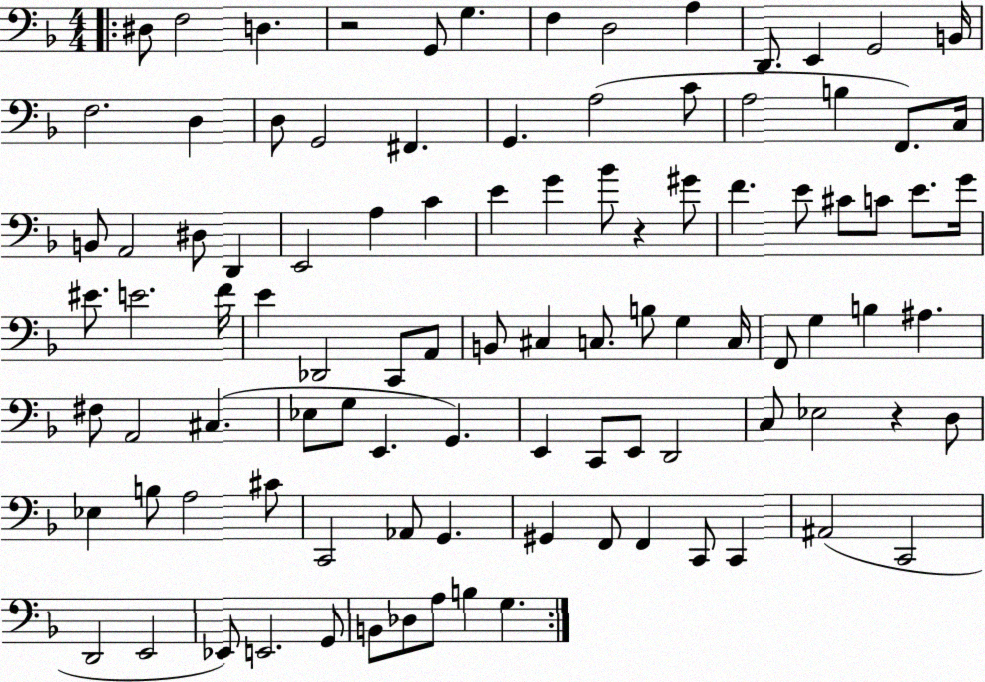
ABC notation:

X:1
T:
M:4/4
L:1/8
K:F clef=bass
|: ^D, F,4 =D,3 | z4 G,, G,3 | F,2 D,4 A,2 | D,,3/2 E,,2 G,,4 =B,,/2 |
F,6 D,2 | D, G,,4 ^F,,3 | G,,3 (A,4 C | A,4 =B,2 F,,3/2) C,/2 |
=B,, A,,4 ^D, =D,,2 | E,,4 A,2 C2 | E2 G2 B z2 ^G | F3 E ^C =C E3/2 G/2 |
^E3/2 =E6 F/2 | E2 _D,,4 C,, A,, | =B,, ^C,2 =C,3/2 =B, G,2 =C,/2 | F,, G,2 =B,2 ^A,3 |
^F, A,,4 (^C,3 | _E, G, =E,,3 G,,3) | E,,2 C,, E,, D,,4 | C, _E,4 z2 D, |
_E,2 =B, A,4 ^C | C,,4 _A,, G,,3 | ^G,,2 F,, F,,2 C,, C,,2 | (^A,,4 C,,4 |
D,,4 E,,4 | _E,,) =E,,6 G,, | =B,, _D, A, =B,2 G,3 :|